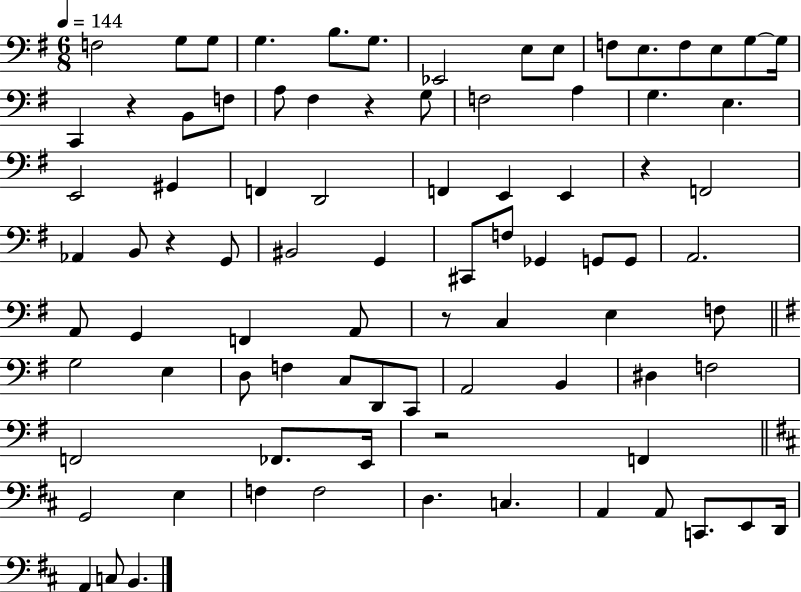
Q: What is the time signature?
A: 6/8